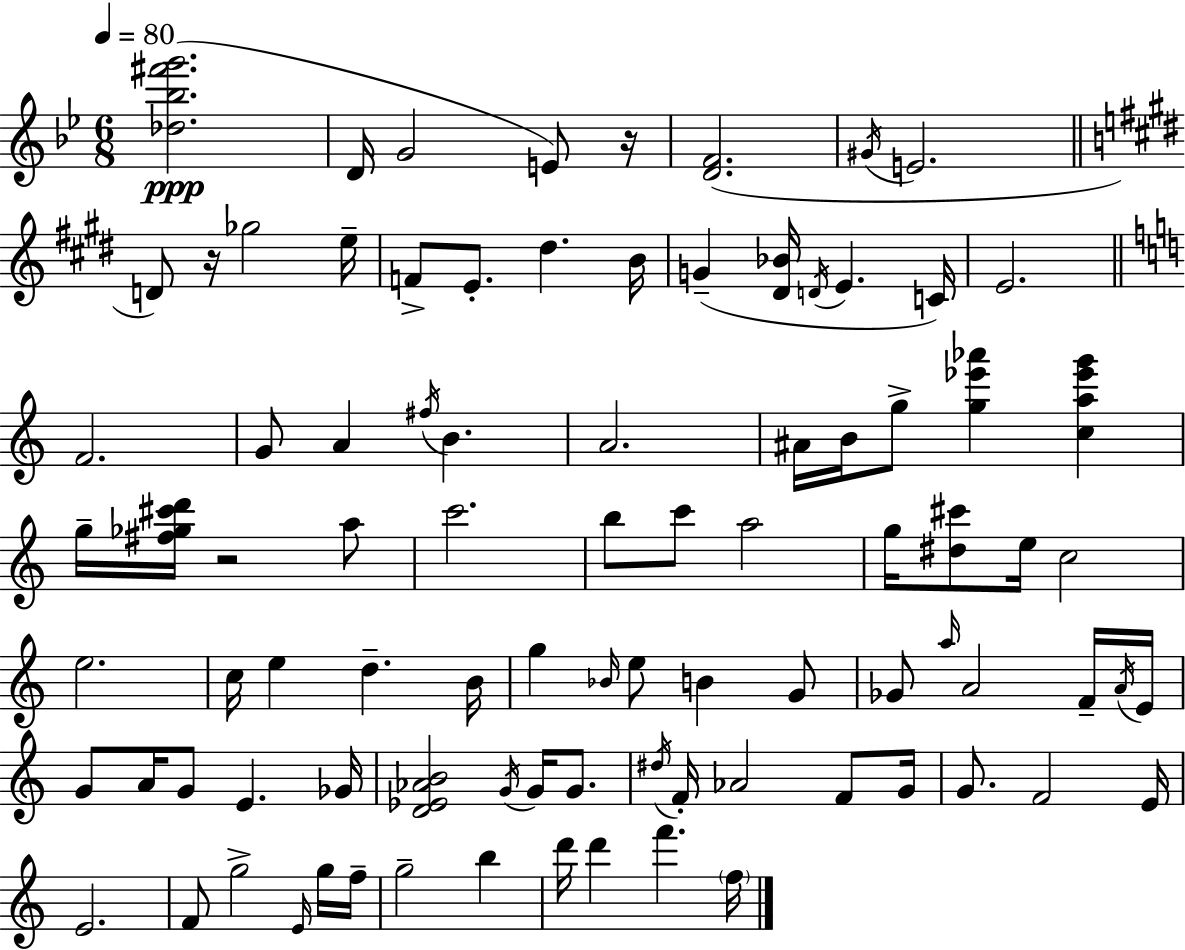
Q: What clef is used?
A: treble